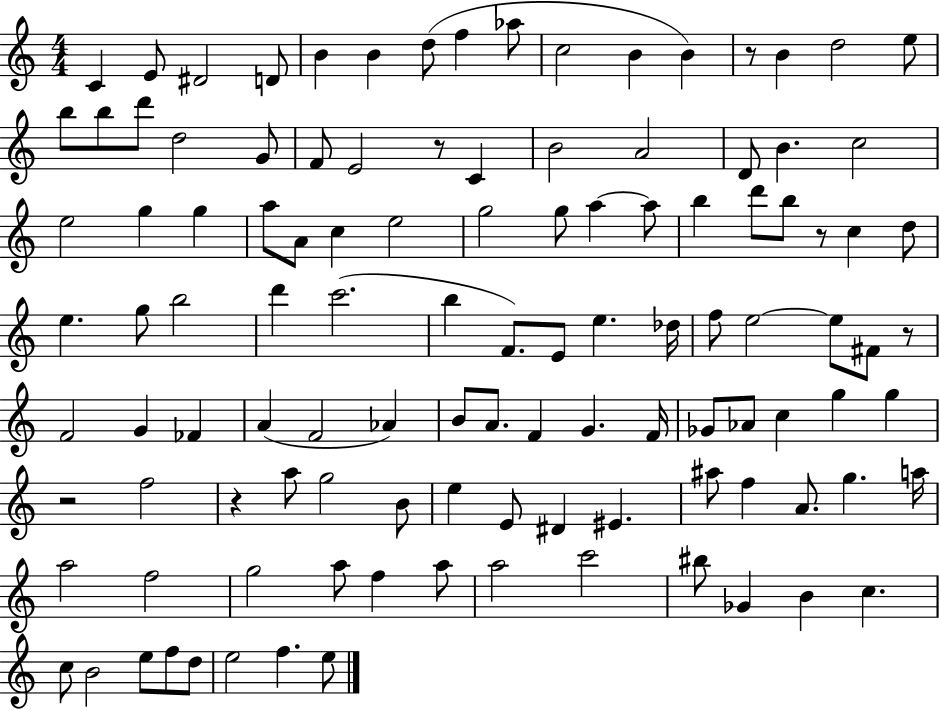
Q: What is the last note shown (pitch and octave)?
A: E5